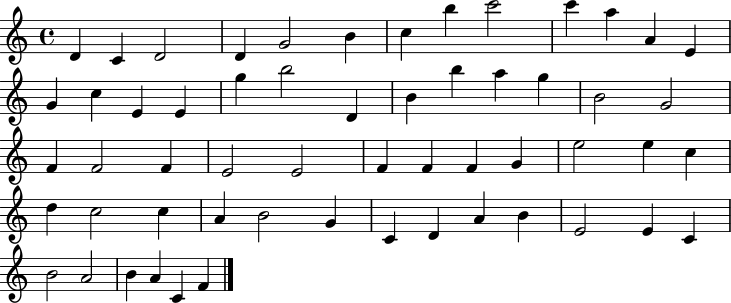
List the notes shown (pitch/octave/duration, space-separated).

D4/q C4/q D4/h D4/q G4/h B4/q C5/q B5/q C6/h C6/q A5/q A4/q E4/q G4/q C5/q E4/q E4/q G5/q B5/h D4/q B4/q B5/q A5/q G5/q B4/h G4/h F4/q F4/h F4/q E4/h E4/h F4/q F4/q F4/q G4/q E5/h E5/q C5/q D5/q C5/h C5/q A4/q B4/h G4/q C4/q D4/q A4/q B4/q E4/h E4/q C4/q B4/h A4/h B4/q A4/q C4/q F4/q